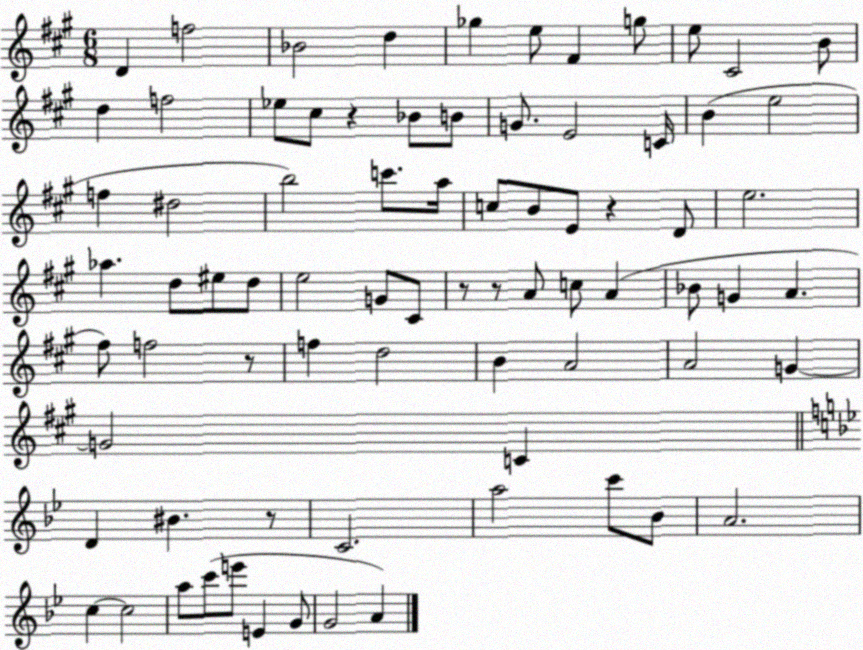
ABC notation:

X:1
T:
M:6/8
L:1/8
K:A
D2 =f4 | _B4 d2 | _g2 e F2 =g | e C4 B |
d2 =f4 | _e c z2 _B =B | =G3/2 E4 =C/2 | (B2 e4 |
=f2 ^d4 | b4) =c'3/2 a/2 | =c B E z2 D | e6 |
_a3 d ^e d | e4 =G C | z z A =c (A2 | _B =G2 A3 |
f) =f4 z | =f2 d4 | B2 A4 | A4 =G2- |
=G4 =C2 ||
K:Gm
D2 ^B3 z | C6 | a4 c' B | A6 |
c2- c4 | a (c' =e' =E2 G | G4 A2) |]